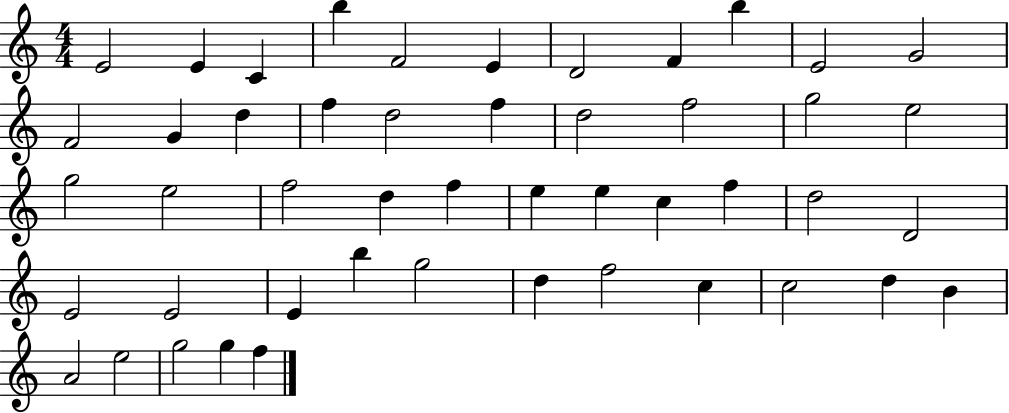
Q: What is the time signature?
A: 4/4